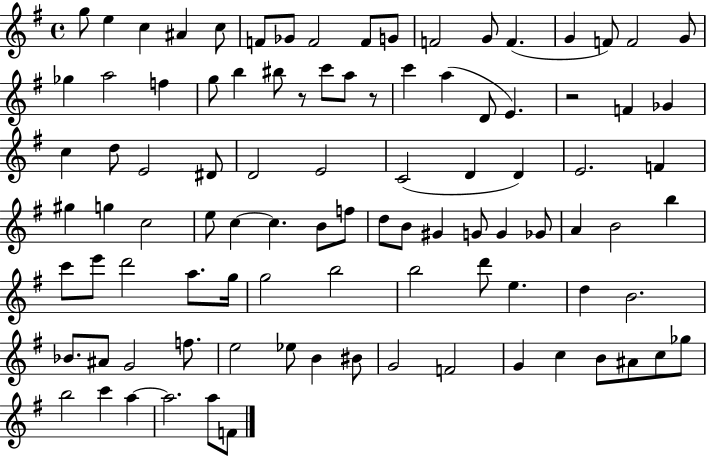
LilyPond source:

{
  \clef treble
  \time 4/4
  \defaultTimeSignature
  \key g \major
  g''8 e''4 c''4 ais'4 c''8 | f'8 ges'8 f'2 f'8 g'8 | f'2 g'8 f'4.( | g'4 f'8) f'2 g'8 | \break ges''4 a''2 f''4 | g''8 b''4 bis''8 r8 c'''8 a''8 r8 | c'''4 a''4( d'8 e'4.) | r2 f'4 ges'4 | \break c''4 d''8 e'2 dis'8 | d'2 e'2 | c'2( d'4 d'4) | e'2. f'4 | \break gis''4 g''4 c''2 | e''8 c''4~ c''4. b'8 f''8 | d''8 b'8 gis'4 g'8 g'4 ges'8 | a'4 b'2 b''4 | \break c'''8 e'''8 d'''2 a''8. g''16 | g''2 b''2 | b''2 d'''8 e''4. | d''4 b'2. | \break bes'8. ais'8 g'2 f''8. | e''2 ees''8 b'4 bis'8 | g'2 f'2 | g'4 c''4 b'8 ais'8 c''8 ges''8 | \break b''2 c'''4 a''4~ | a''2. a''8 f'8 | \bar "|."
}